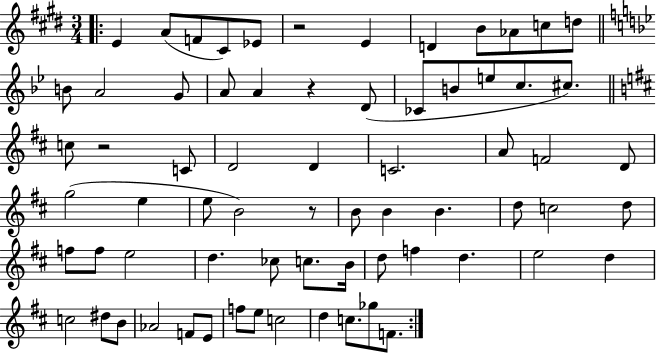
E4/q A4/e F4/e C#4/e Eb4/e R/h E4/q D4/q B4/e Ab4/e C5/e D5/e B4/e A4/h G4/e A4/e A4/q R/q D4/e Cb4/e B4/e E5/e C5/e. C#5/e. C5/e R/h C4/e D4/h D4/q C4/h. A4/e F4/h D4/e G5/h E5/q E5/e B4/h R/e B4/e B4/q B4/q. D5/e C5/h D5/e F5/e F5/e E5/h D5/q. Cb5/e C5/e. B4/s D5/e F5/q D5/q. E5/h D5/q C5/h D#5/e B4/e Ab4/h F4/e E4/e F5/e E5/e C5/h D5/q C5/e. Gb5/e F4/e.